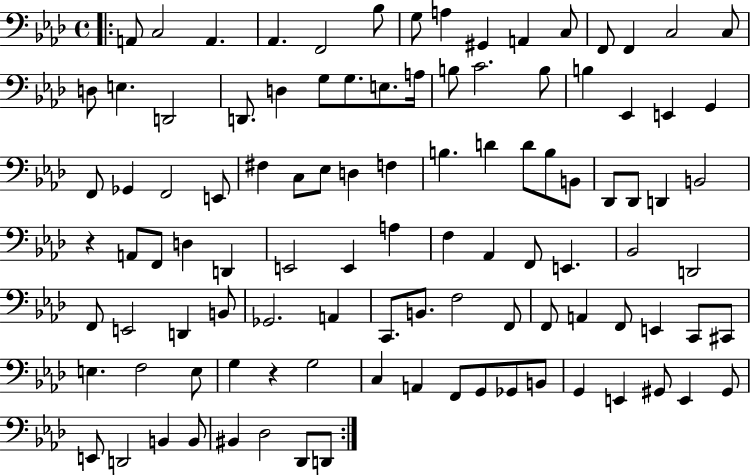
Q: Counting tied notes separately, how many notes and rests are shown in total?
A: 104